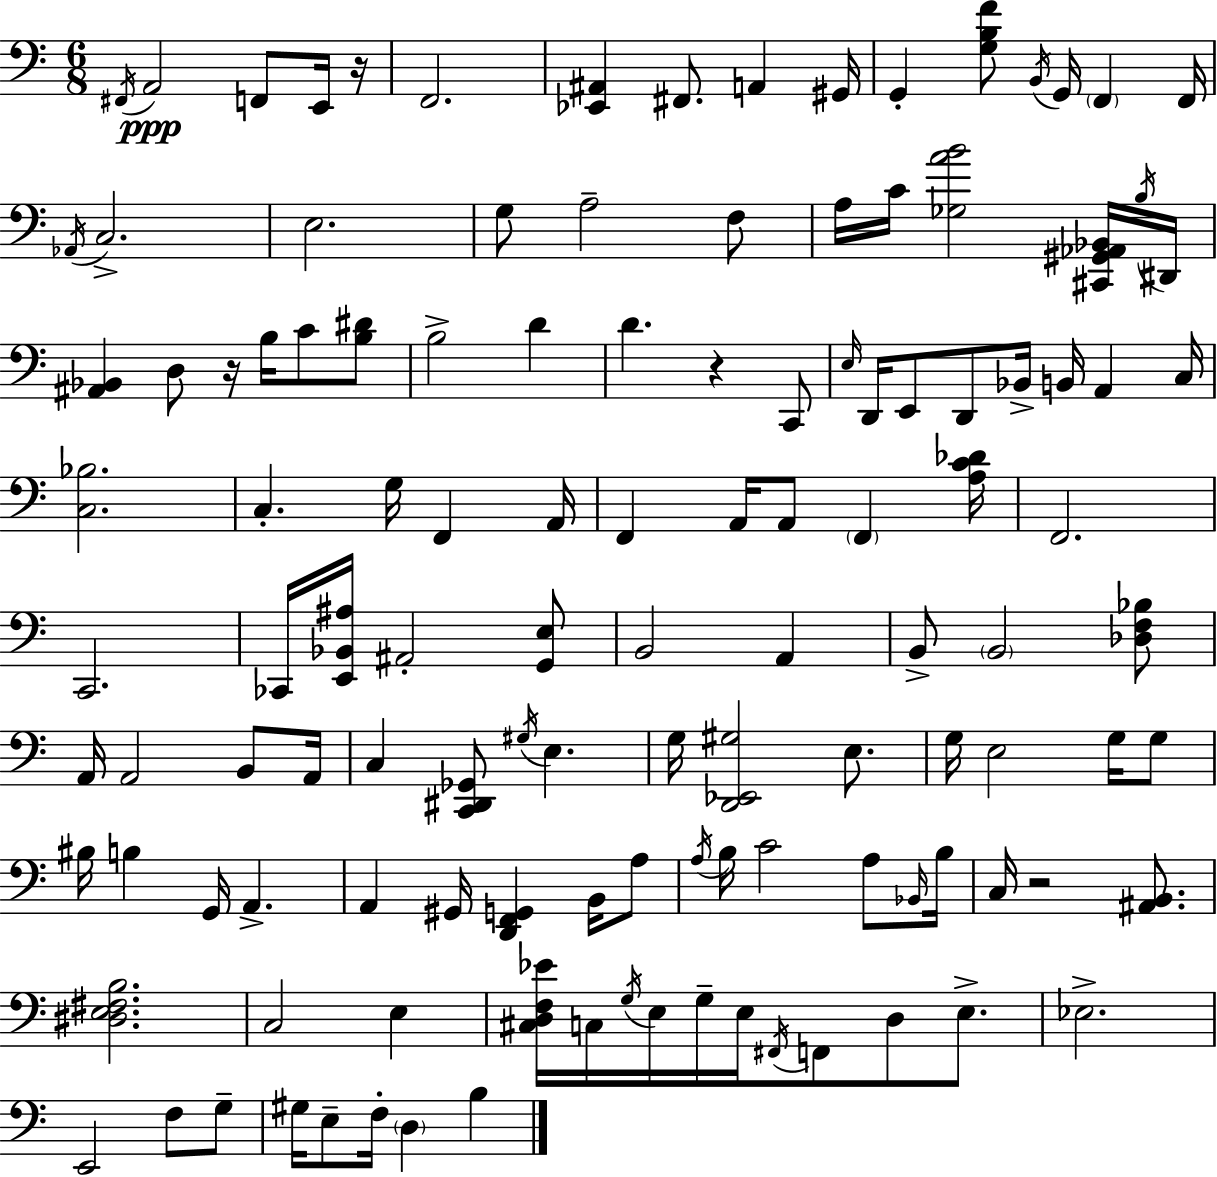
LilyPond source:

{
  \clef bass
  \numericTimeSignature
  \time 6/8
  \key a \minor
  \acciaccatura { fis,16 }\ppp a,2 f,8 e,16 r16 | f,2. | <ees, ais,>4 fis,8. a,4 gis,16 | g,4-. <g b f'>8 \acciaccatura { b,16 } g,16 \parenthesize f,4 f,16 | \break \acciaccatura { aes,16 } c2.-> | e2. | g8 a2-- f8 | a16 c'16 <ges a' b'>2 <cis, gis, aes, bes,>16 \acciaccatura { b16 } dis,16 | \break <ais, bes,>4 d8 r16 b16 c'8 <b dis'>8 | b2-> d'4 | d'4. r4 c,8 | \grace { e16 } d,16 e,8 d,8 bes,16-> b,16 a,4 c16 | \break <c bes>2. | c4.-. g16 f,4 a,16 | f,4 a,16 a,8 \parenthesize f,4 <a c' des'>16 | f,2. | \break c,2. | ces,16 <e, bes, ais>16 ais,2-. <g, e>8 | b,2 a,4 | b,8-> \parenthesize b,2 <des f bes>8 | \break a,16 a,2 b,8 a,16 | c4 <c, dis, ges,>8 \acciaccatura { gis16 } e4. | g16 <d, ees, gis>2 e8. | g16 e2 g16 g8 | \break bis16 b4 g,16 a,4.-> | a,4 gis,16 <d, f, g,>4 b,16 a8 | \acciaccatura { a16 } b16 c'2 a8 \grace { bes,16 } b16 | c16 r2 <ais, b,>8. | \break <dis e fis b>2. | c2 e4 | <cis d f ees'>16 c16 \acciaccatura { g16 } e16 g16-- e16 \acciaccatura { fis,16 } f,8 d8 e8.-> | ees2.-> | \break e,2 f8 g8-- | gis16 e8-- f16-. \parenthesize d4 b4 | \bar "|."
}